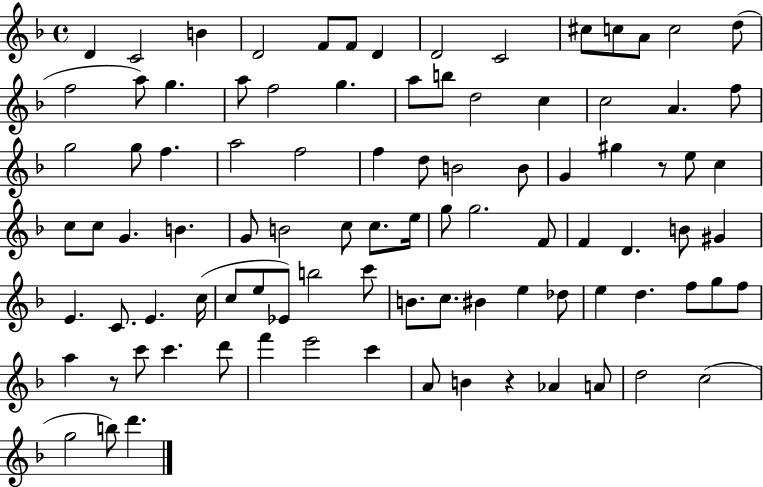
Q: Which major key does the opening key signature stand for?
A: F major